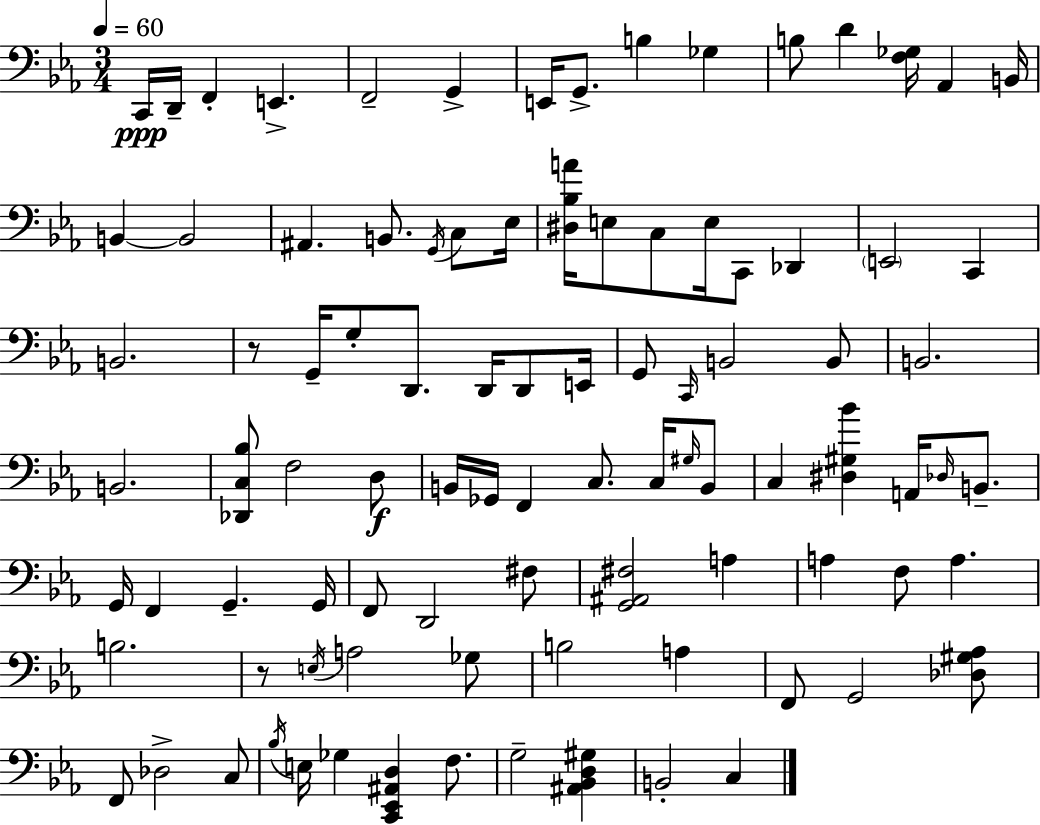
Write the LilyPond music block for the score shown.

{
  \clef bass
  \numericTimeSignature
  \time 3/4
  \key ees \major
  \tempo 4 = 60
  c,16\ppp d,16-- f,4-. e,4.-> | f,2-- g,4-> | e,16 g,8.-> b4 ges4 | b8 d'4 <f ges>16 aes,4 b,16 | \break b,4~ b,2 | ais,4. b,8. \acciaccatura { g,16 } c8 ees16 | <dis bes a'>16 e8 c8 e16 c,8 des,4 | \parenthesize e,2 c,4 | \break b,2. | r8 g,16-- g8-. d,8. d,16 d,8 e,16 | g,8 \grace { c,16 } b,2 b,8 | b,2. | \break b,2. | <des, c bes>8 f2 d8\f | b,16 ges,16 f,4 c8. c16 \grace { gis16 } b,8 | c4 <dis gis bes'>4 a,16 \grace { des16 } b,8.-- | \break g,16 f,4 g,4.-- g,16 | f,8 d,2 fis8 | <g, ais, fis>2 a4 | a4 f8 a4. | \break b2. | r8 \acciaccatura { e16 } a2 ges8 | b2 a4 | f,8 g,2 <des gis aes>8 | \break f,8 des2-> c8 | \acciaccatura { bes16 } e16 ges4 <c, ees, ais, d>4 f8. | g2-- <ais, bes, d gis>4 | b,2-. c4 | \break \bar "|."
}